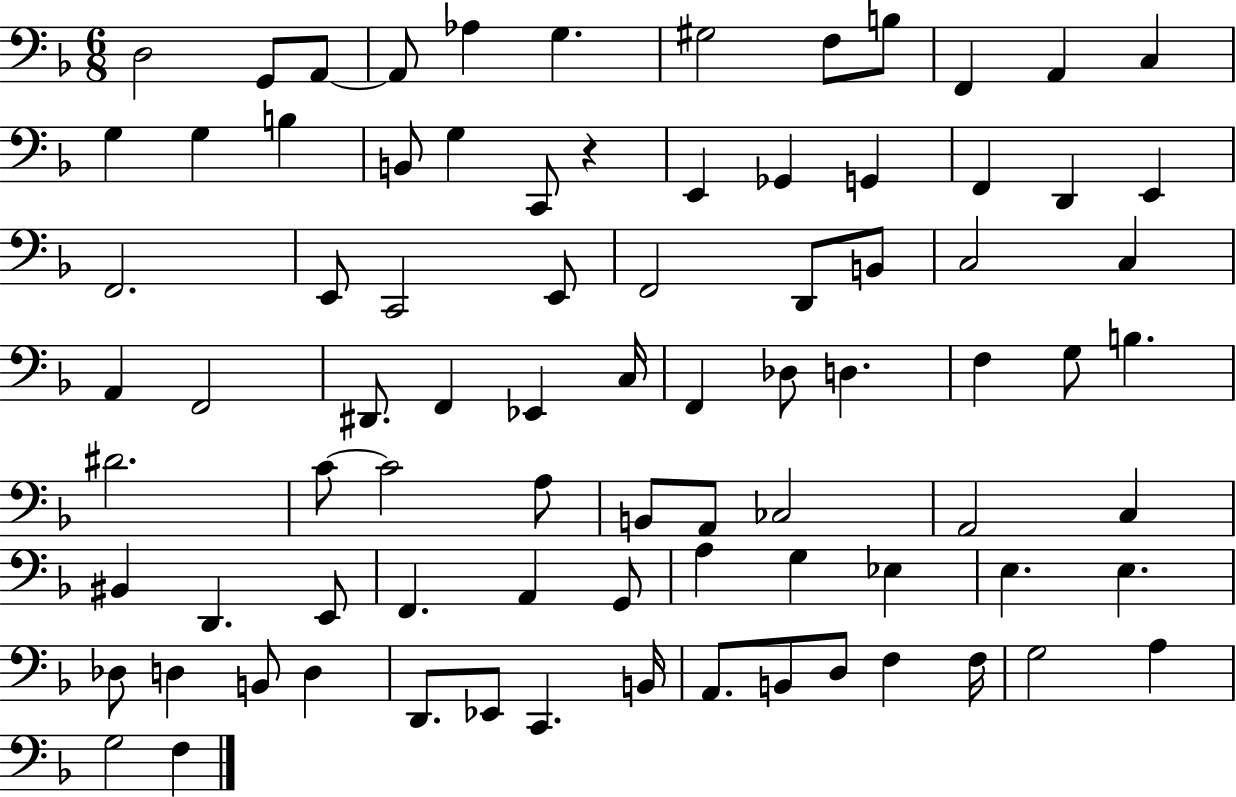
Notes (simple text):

D3/h G2/e A2/e A2/e Ab3/q G3/q. G#3/h F3/e B3/e F2/q A2/q C3/q G3/q G3/q B3/q B2/e G3/q C2/e R/q E2/q Gb2/q G2/q F2/q D2/q E2/q F2/h. E2/e C2/h E2/e F2/h D2/e B2/e C3/h C3/q A2/q F2/h D#2/e. F2/q Eb2/q C3/s F2/q Db3/e D3/q. F3/q G3/e B3/q. D#4/h. C4/e C4/h A3/e B2/e A2/e Cb3/h A2/h C3/q B#2/q D2/q. E2/e F2/q. A2/q G2/e A3/q G3/q Eb3/q E3/q. E3/q. Db3/e D3/q B2/e D3/q D2/e. Eb2/e C2/q. B2/s A2/e. B2/e D3/e F3/q F3/s G3/h A3/q G3/h F3/q